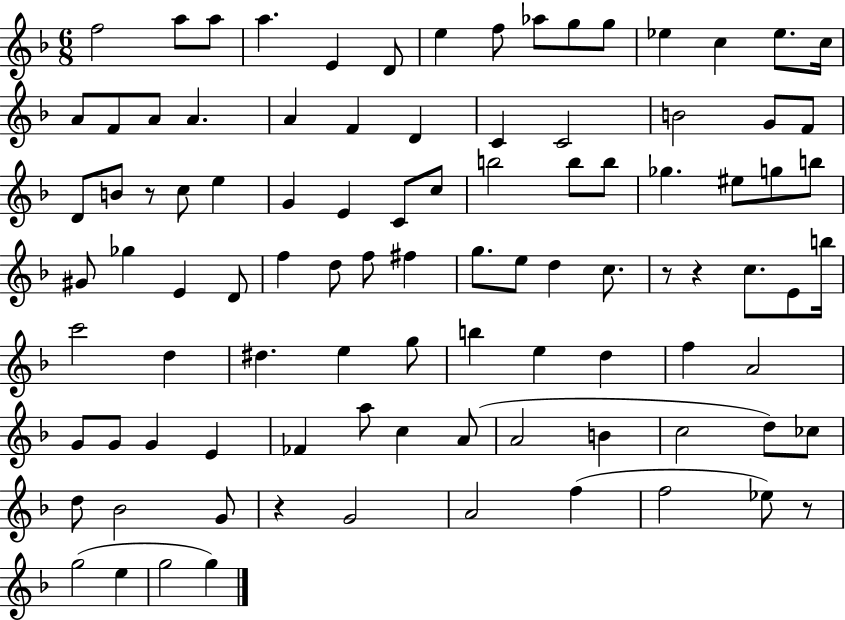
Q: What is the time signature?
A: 6/8